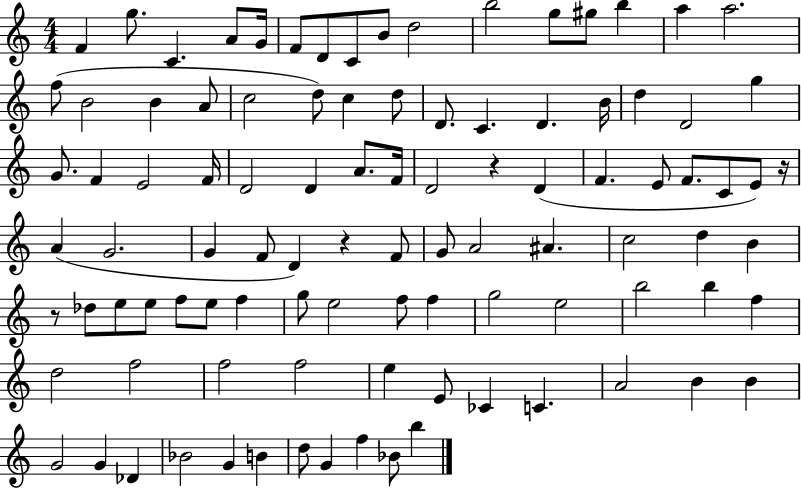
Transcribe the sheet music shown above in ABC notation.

X:1
T:
M:4/4
L:1/8
K:C
F2 g3/2 C3 A G/2 | F D C B d4 | b4 g ^g b2 | a2 a6 |
(f B4 B2 A | c4 d) c2 d | D3/2 C3 D3 B/2 | d2 D4 g2 |
G3/2 F2 E4 F/2 | D4 D2 A3/2 F/2 | D4 z2 (D2 | F3 E F3/2 C E) z/2 |
(A2 G6 | G2 F D2) z2 F | G A4 ^A3 | c4 d2 B2 |
z _d e e f e f2 | g e4 f f2 | g4 e4 | b4 b2 f2 |
d4 f4 | f4 f4 | e2 E _C2 =C3 | A4 B2 B2 |
G4 G2 _D2 | _B4 G2 =B2 | d G2 f2 _B =b2 |]